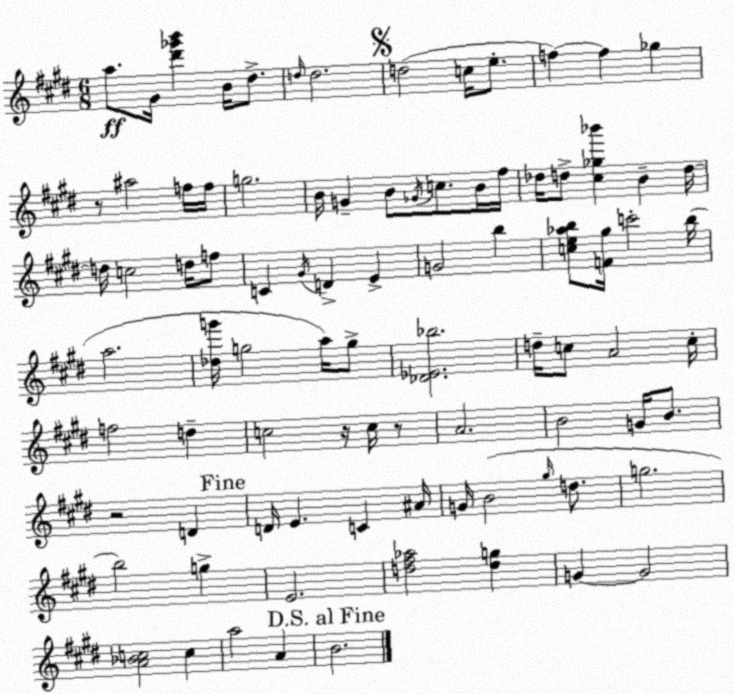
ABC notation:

X:1
T:
M:6/8
L:1/8
K:E
!ff!a3/2 G/2 [d'_g'b']2 B/2 !accent!d3/2 | {=d/2} =d6 !segno!| (=d4 =c/2 .e3/2 | =f2-) =f2 _g2 |
z ^a4 =f/2 =f/2 | =g6 | B/2 !tenuto!=G2 B {/_G/2} =c3/2 B/2 f/2 | _d/2 !accent!=d [c_g_b']2 !tenuto!=B2 =d/2- |
=d/2 =c4 =d/2 =f | =C2 {/G/2} !accent!=D2 !accent!E2 | =G4 b2 | [=ce_ab] [=Fg]/2 .=c'4 (b/2 |
a6 | [_d=g']/2 =g4 a/2) !accent!=g | [_D_E_b]6 | !tenuto!=d/2 =c A4 .=c/2 |
=f4 !tenuto!=d2 | =c4 z/2 =c/2 z | A6 | B4 =G/2 B3/2 |
z4 =D2 "^Fine"| =D/2 E3 =C2 ^A/2 | =G/2 (B4 {^g/2} =d3/2 | =g6 |
b4) !accent!=g2 | E6 | [=df_a]4 [=d=g]2 | =G2- =G4 |
[A_B=c]4 =c2 | a4 A2 | B6 "^D.S. al Fine"|]